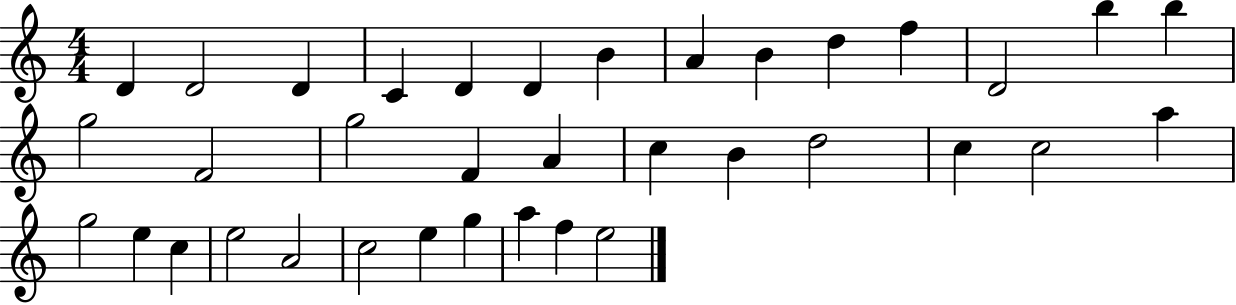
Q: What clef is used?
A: treble